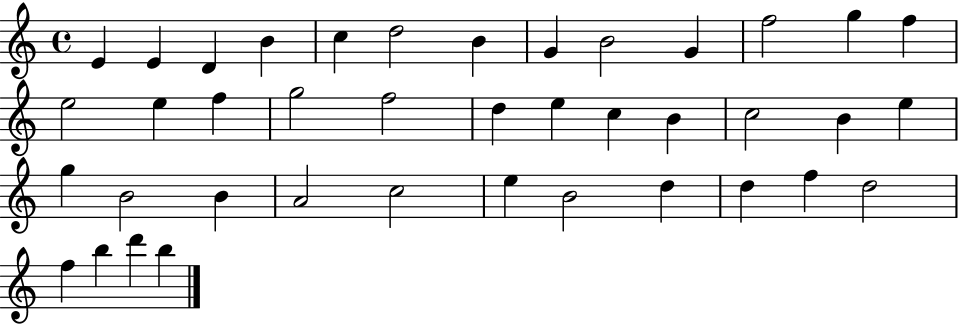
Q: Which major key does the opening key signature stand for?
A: C major